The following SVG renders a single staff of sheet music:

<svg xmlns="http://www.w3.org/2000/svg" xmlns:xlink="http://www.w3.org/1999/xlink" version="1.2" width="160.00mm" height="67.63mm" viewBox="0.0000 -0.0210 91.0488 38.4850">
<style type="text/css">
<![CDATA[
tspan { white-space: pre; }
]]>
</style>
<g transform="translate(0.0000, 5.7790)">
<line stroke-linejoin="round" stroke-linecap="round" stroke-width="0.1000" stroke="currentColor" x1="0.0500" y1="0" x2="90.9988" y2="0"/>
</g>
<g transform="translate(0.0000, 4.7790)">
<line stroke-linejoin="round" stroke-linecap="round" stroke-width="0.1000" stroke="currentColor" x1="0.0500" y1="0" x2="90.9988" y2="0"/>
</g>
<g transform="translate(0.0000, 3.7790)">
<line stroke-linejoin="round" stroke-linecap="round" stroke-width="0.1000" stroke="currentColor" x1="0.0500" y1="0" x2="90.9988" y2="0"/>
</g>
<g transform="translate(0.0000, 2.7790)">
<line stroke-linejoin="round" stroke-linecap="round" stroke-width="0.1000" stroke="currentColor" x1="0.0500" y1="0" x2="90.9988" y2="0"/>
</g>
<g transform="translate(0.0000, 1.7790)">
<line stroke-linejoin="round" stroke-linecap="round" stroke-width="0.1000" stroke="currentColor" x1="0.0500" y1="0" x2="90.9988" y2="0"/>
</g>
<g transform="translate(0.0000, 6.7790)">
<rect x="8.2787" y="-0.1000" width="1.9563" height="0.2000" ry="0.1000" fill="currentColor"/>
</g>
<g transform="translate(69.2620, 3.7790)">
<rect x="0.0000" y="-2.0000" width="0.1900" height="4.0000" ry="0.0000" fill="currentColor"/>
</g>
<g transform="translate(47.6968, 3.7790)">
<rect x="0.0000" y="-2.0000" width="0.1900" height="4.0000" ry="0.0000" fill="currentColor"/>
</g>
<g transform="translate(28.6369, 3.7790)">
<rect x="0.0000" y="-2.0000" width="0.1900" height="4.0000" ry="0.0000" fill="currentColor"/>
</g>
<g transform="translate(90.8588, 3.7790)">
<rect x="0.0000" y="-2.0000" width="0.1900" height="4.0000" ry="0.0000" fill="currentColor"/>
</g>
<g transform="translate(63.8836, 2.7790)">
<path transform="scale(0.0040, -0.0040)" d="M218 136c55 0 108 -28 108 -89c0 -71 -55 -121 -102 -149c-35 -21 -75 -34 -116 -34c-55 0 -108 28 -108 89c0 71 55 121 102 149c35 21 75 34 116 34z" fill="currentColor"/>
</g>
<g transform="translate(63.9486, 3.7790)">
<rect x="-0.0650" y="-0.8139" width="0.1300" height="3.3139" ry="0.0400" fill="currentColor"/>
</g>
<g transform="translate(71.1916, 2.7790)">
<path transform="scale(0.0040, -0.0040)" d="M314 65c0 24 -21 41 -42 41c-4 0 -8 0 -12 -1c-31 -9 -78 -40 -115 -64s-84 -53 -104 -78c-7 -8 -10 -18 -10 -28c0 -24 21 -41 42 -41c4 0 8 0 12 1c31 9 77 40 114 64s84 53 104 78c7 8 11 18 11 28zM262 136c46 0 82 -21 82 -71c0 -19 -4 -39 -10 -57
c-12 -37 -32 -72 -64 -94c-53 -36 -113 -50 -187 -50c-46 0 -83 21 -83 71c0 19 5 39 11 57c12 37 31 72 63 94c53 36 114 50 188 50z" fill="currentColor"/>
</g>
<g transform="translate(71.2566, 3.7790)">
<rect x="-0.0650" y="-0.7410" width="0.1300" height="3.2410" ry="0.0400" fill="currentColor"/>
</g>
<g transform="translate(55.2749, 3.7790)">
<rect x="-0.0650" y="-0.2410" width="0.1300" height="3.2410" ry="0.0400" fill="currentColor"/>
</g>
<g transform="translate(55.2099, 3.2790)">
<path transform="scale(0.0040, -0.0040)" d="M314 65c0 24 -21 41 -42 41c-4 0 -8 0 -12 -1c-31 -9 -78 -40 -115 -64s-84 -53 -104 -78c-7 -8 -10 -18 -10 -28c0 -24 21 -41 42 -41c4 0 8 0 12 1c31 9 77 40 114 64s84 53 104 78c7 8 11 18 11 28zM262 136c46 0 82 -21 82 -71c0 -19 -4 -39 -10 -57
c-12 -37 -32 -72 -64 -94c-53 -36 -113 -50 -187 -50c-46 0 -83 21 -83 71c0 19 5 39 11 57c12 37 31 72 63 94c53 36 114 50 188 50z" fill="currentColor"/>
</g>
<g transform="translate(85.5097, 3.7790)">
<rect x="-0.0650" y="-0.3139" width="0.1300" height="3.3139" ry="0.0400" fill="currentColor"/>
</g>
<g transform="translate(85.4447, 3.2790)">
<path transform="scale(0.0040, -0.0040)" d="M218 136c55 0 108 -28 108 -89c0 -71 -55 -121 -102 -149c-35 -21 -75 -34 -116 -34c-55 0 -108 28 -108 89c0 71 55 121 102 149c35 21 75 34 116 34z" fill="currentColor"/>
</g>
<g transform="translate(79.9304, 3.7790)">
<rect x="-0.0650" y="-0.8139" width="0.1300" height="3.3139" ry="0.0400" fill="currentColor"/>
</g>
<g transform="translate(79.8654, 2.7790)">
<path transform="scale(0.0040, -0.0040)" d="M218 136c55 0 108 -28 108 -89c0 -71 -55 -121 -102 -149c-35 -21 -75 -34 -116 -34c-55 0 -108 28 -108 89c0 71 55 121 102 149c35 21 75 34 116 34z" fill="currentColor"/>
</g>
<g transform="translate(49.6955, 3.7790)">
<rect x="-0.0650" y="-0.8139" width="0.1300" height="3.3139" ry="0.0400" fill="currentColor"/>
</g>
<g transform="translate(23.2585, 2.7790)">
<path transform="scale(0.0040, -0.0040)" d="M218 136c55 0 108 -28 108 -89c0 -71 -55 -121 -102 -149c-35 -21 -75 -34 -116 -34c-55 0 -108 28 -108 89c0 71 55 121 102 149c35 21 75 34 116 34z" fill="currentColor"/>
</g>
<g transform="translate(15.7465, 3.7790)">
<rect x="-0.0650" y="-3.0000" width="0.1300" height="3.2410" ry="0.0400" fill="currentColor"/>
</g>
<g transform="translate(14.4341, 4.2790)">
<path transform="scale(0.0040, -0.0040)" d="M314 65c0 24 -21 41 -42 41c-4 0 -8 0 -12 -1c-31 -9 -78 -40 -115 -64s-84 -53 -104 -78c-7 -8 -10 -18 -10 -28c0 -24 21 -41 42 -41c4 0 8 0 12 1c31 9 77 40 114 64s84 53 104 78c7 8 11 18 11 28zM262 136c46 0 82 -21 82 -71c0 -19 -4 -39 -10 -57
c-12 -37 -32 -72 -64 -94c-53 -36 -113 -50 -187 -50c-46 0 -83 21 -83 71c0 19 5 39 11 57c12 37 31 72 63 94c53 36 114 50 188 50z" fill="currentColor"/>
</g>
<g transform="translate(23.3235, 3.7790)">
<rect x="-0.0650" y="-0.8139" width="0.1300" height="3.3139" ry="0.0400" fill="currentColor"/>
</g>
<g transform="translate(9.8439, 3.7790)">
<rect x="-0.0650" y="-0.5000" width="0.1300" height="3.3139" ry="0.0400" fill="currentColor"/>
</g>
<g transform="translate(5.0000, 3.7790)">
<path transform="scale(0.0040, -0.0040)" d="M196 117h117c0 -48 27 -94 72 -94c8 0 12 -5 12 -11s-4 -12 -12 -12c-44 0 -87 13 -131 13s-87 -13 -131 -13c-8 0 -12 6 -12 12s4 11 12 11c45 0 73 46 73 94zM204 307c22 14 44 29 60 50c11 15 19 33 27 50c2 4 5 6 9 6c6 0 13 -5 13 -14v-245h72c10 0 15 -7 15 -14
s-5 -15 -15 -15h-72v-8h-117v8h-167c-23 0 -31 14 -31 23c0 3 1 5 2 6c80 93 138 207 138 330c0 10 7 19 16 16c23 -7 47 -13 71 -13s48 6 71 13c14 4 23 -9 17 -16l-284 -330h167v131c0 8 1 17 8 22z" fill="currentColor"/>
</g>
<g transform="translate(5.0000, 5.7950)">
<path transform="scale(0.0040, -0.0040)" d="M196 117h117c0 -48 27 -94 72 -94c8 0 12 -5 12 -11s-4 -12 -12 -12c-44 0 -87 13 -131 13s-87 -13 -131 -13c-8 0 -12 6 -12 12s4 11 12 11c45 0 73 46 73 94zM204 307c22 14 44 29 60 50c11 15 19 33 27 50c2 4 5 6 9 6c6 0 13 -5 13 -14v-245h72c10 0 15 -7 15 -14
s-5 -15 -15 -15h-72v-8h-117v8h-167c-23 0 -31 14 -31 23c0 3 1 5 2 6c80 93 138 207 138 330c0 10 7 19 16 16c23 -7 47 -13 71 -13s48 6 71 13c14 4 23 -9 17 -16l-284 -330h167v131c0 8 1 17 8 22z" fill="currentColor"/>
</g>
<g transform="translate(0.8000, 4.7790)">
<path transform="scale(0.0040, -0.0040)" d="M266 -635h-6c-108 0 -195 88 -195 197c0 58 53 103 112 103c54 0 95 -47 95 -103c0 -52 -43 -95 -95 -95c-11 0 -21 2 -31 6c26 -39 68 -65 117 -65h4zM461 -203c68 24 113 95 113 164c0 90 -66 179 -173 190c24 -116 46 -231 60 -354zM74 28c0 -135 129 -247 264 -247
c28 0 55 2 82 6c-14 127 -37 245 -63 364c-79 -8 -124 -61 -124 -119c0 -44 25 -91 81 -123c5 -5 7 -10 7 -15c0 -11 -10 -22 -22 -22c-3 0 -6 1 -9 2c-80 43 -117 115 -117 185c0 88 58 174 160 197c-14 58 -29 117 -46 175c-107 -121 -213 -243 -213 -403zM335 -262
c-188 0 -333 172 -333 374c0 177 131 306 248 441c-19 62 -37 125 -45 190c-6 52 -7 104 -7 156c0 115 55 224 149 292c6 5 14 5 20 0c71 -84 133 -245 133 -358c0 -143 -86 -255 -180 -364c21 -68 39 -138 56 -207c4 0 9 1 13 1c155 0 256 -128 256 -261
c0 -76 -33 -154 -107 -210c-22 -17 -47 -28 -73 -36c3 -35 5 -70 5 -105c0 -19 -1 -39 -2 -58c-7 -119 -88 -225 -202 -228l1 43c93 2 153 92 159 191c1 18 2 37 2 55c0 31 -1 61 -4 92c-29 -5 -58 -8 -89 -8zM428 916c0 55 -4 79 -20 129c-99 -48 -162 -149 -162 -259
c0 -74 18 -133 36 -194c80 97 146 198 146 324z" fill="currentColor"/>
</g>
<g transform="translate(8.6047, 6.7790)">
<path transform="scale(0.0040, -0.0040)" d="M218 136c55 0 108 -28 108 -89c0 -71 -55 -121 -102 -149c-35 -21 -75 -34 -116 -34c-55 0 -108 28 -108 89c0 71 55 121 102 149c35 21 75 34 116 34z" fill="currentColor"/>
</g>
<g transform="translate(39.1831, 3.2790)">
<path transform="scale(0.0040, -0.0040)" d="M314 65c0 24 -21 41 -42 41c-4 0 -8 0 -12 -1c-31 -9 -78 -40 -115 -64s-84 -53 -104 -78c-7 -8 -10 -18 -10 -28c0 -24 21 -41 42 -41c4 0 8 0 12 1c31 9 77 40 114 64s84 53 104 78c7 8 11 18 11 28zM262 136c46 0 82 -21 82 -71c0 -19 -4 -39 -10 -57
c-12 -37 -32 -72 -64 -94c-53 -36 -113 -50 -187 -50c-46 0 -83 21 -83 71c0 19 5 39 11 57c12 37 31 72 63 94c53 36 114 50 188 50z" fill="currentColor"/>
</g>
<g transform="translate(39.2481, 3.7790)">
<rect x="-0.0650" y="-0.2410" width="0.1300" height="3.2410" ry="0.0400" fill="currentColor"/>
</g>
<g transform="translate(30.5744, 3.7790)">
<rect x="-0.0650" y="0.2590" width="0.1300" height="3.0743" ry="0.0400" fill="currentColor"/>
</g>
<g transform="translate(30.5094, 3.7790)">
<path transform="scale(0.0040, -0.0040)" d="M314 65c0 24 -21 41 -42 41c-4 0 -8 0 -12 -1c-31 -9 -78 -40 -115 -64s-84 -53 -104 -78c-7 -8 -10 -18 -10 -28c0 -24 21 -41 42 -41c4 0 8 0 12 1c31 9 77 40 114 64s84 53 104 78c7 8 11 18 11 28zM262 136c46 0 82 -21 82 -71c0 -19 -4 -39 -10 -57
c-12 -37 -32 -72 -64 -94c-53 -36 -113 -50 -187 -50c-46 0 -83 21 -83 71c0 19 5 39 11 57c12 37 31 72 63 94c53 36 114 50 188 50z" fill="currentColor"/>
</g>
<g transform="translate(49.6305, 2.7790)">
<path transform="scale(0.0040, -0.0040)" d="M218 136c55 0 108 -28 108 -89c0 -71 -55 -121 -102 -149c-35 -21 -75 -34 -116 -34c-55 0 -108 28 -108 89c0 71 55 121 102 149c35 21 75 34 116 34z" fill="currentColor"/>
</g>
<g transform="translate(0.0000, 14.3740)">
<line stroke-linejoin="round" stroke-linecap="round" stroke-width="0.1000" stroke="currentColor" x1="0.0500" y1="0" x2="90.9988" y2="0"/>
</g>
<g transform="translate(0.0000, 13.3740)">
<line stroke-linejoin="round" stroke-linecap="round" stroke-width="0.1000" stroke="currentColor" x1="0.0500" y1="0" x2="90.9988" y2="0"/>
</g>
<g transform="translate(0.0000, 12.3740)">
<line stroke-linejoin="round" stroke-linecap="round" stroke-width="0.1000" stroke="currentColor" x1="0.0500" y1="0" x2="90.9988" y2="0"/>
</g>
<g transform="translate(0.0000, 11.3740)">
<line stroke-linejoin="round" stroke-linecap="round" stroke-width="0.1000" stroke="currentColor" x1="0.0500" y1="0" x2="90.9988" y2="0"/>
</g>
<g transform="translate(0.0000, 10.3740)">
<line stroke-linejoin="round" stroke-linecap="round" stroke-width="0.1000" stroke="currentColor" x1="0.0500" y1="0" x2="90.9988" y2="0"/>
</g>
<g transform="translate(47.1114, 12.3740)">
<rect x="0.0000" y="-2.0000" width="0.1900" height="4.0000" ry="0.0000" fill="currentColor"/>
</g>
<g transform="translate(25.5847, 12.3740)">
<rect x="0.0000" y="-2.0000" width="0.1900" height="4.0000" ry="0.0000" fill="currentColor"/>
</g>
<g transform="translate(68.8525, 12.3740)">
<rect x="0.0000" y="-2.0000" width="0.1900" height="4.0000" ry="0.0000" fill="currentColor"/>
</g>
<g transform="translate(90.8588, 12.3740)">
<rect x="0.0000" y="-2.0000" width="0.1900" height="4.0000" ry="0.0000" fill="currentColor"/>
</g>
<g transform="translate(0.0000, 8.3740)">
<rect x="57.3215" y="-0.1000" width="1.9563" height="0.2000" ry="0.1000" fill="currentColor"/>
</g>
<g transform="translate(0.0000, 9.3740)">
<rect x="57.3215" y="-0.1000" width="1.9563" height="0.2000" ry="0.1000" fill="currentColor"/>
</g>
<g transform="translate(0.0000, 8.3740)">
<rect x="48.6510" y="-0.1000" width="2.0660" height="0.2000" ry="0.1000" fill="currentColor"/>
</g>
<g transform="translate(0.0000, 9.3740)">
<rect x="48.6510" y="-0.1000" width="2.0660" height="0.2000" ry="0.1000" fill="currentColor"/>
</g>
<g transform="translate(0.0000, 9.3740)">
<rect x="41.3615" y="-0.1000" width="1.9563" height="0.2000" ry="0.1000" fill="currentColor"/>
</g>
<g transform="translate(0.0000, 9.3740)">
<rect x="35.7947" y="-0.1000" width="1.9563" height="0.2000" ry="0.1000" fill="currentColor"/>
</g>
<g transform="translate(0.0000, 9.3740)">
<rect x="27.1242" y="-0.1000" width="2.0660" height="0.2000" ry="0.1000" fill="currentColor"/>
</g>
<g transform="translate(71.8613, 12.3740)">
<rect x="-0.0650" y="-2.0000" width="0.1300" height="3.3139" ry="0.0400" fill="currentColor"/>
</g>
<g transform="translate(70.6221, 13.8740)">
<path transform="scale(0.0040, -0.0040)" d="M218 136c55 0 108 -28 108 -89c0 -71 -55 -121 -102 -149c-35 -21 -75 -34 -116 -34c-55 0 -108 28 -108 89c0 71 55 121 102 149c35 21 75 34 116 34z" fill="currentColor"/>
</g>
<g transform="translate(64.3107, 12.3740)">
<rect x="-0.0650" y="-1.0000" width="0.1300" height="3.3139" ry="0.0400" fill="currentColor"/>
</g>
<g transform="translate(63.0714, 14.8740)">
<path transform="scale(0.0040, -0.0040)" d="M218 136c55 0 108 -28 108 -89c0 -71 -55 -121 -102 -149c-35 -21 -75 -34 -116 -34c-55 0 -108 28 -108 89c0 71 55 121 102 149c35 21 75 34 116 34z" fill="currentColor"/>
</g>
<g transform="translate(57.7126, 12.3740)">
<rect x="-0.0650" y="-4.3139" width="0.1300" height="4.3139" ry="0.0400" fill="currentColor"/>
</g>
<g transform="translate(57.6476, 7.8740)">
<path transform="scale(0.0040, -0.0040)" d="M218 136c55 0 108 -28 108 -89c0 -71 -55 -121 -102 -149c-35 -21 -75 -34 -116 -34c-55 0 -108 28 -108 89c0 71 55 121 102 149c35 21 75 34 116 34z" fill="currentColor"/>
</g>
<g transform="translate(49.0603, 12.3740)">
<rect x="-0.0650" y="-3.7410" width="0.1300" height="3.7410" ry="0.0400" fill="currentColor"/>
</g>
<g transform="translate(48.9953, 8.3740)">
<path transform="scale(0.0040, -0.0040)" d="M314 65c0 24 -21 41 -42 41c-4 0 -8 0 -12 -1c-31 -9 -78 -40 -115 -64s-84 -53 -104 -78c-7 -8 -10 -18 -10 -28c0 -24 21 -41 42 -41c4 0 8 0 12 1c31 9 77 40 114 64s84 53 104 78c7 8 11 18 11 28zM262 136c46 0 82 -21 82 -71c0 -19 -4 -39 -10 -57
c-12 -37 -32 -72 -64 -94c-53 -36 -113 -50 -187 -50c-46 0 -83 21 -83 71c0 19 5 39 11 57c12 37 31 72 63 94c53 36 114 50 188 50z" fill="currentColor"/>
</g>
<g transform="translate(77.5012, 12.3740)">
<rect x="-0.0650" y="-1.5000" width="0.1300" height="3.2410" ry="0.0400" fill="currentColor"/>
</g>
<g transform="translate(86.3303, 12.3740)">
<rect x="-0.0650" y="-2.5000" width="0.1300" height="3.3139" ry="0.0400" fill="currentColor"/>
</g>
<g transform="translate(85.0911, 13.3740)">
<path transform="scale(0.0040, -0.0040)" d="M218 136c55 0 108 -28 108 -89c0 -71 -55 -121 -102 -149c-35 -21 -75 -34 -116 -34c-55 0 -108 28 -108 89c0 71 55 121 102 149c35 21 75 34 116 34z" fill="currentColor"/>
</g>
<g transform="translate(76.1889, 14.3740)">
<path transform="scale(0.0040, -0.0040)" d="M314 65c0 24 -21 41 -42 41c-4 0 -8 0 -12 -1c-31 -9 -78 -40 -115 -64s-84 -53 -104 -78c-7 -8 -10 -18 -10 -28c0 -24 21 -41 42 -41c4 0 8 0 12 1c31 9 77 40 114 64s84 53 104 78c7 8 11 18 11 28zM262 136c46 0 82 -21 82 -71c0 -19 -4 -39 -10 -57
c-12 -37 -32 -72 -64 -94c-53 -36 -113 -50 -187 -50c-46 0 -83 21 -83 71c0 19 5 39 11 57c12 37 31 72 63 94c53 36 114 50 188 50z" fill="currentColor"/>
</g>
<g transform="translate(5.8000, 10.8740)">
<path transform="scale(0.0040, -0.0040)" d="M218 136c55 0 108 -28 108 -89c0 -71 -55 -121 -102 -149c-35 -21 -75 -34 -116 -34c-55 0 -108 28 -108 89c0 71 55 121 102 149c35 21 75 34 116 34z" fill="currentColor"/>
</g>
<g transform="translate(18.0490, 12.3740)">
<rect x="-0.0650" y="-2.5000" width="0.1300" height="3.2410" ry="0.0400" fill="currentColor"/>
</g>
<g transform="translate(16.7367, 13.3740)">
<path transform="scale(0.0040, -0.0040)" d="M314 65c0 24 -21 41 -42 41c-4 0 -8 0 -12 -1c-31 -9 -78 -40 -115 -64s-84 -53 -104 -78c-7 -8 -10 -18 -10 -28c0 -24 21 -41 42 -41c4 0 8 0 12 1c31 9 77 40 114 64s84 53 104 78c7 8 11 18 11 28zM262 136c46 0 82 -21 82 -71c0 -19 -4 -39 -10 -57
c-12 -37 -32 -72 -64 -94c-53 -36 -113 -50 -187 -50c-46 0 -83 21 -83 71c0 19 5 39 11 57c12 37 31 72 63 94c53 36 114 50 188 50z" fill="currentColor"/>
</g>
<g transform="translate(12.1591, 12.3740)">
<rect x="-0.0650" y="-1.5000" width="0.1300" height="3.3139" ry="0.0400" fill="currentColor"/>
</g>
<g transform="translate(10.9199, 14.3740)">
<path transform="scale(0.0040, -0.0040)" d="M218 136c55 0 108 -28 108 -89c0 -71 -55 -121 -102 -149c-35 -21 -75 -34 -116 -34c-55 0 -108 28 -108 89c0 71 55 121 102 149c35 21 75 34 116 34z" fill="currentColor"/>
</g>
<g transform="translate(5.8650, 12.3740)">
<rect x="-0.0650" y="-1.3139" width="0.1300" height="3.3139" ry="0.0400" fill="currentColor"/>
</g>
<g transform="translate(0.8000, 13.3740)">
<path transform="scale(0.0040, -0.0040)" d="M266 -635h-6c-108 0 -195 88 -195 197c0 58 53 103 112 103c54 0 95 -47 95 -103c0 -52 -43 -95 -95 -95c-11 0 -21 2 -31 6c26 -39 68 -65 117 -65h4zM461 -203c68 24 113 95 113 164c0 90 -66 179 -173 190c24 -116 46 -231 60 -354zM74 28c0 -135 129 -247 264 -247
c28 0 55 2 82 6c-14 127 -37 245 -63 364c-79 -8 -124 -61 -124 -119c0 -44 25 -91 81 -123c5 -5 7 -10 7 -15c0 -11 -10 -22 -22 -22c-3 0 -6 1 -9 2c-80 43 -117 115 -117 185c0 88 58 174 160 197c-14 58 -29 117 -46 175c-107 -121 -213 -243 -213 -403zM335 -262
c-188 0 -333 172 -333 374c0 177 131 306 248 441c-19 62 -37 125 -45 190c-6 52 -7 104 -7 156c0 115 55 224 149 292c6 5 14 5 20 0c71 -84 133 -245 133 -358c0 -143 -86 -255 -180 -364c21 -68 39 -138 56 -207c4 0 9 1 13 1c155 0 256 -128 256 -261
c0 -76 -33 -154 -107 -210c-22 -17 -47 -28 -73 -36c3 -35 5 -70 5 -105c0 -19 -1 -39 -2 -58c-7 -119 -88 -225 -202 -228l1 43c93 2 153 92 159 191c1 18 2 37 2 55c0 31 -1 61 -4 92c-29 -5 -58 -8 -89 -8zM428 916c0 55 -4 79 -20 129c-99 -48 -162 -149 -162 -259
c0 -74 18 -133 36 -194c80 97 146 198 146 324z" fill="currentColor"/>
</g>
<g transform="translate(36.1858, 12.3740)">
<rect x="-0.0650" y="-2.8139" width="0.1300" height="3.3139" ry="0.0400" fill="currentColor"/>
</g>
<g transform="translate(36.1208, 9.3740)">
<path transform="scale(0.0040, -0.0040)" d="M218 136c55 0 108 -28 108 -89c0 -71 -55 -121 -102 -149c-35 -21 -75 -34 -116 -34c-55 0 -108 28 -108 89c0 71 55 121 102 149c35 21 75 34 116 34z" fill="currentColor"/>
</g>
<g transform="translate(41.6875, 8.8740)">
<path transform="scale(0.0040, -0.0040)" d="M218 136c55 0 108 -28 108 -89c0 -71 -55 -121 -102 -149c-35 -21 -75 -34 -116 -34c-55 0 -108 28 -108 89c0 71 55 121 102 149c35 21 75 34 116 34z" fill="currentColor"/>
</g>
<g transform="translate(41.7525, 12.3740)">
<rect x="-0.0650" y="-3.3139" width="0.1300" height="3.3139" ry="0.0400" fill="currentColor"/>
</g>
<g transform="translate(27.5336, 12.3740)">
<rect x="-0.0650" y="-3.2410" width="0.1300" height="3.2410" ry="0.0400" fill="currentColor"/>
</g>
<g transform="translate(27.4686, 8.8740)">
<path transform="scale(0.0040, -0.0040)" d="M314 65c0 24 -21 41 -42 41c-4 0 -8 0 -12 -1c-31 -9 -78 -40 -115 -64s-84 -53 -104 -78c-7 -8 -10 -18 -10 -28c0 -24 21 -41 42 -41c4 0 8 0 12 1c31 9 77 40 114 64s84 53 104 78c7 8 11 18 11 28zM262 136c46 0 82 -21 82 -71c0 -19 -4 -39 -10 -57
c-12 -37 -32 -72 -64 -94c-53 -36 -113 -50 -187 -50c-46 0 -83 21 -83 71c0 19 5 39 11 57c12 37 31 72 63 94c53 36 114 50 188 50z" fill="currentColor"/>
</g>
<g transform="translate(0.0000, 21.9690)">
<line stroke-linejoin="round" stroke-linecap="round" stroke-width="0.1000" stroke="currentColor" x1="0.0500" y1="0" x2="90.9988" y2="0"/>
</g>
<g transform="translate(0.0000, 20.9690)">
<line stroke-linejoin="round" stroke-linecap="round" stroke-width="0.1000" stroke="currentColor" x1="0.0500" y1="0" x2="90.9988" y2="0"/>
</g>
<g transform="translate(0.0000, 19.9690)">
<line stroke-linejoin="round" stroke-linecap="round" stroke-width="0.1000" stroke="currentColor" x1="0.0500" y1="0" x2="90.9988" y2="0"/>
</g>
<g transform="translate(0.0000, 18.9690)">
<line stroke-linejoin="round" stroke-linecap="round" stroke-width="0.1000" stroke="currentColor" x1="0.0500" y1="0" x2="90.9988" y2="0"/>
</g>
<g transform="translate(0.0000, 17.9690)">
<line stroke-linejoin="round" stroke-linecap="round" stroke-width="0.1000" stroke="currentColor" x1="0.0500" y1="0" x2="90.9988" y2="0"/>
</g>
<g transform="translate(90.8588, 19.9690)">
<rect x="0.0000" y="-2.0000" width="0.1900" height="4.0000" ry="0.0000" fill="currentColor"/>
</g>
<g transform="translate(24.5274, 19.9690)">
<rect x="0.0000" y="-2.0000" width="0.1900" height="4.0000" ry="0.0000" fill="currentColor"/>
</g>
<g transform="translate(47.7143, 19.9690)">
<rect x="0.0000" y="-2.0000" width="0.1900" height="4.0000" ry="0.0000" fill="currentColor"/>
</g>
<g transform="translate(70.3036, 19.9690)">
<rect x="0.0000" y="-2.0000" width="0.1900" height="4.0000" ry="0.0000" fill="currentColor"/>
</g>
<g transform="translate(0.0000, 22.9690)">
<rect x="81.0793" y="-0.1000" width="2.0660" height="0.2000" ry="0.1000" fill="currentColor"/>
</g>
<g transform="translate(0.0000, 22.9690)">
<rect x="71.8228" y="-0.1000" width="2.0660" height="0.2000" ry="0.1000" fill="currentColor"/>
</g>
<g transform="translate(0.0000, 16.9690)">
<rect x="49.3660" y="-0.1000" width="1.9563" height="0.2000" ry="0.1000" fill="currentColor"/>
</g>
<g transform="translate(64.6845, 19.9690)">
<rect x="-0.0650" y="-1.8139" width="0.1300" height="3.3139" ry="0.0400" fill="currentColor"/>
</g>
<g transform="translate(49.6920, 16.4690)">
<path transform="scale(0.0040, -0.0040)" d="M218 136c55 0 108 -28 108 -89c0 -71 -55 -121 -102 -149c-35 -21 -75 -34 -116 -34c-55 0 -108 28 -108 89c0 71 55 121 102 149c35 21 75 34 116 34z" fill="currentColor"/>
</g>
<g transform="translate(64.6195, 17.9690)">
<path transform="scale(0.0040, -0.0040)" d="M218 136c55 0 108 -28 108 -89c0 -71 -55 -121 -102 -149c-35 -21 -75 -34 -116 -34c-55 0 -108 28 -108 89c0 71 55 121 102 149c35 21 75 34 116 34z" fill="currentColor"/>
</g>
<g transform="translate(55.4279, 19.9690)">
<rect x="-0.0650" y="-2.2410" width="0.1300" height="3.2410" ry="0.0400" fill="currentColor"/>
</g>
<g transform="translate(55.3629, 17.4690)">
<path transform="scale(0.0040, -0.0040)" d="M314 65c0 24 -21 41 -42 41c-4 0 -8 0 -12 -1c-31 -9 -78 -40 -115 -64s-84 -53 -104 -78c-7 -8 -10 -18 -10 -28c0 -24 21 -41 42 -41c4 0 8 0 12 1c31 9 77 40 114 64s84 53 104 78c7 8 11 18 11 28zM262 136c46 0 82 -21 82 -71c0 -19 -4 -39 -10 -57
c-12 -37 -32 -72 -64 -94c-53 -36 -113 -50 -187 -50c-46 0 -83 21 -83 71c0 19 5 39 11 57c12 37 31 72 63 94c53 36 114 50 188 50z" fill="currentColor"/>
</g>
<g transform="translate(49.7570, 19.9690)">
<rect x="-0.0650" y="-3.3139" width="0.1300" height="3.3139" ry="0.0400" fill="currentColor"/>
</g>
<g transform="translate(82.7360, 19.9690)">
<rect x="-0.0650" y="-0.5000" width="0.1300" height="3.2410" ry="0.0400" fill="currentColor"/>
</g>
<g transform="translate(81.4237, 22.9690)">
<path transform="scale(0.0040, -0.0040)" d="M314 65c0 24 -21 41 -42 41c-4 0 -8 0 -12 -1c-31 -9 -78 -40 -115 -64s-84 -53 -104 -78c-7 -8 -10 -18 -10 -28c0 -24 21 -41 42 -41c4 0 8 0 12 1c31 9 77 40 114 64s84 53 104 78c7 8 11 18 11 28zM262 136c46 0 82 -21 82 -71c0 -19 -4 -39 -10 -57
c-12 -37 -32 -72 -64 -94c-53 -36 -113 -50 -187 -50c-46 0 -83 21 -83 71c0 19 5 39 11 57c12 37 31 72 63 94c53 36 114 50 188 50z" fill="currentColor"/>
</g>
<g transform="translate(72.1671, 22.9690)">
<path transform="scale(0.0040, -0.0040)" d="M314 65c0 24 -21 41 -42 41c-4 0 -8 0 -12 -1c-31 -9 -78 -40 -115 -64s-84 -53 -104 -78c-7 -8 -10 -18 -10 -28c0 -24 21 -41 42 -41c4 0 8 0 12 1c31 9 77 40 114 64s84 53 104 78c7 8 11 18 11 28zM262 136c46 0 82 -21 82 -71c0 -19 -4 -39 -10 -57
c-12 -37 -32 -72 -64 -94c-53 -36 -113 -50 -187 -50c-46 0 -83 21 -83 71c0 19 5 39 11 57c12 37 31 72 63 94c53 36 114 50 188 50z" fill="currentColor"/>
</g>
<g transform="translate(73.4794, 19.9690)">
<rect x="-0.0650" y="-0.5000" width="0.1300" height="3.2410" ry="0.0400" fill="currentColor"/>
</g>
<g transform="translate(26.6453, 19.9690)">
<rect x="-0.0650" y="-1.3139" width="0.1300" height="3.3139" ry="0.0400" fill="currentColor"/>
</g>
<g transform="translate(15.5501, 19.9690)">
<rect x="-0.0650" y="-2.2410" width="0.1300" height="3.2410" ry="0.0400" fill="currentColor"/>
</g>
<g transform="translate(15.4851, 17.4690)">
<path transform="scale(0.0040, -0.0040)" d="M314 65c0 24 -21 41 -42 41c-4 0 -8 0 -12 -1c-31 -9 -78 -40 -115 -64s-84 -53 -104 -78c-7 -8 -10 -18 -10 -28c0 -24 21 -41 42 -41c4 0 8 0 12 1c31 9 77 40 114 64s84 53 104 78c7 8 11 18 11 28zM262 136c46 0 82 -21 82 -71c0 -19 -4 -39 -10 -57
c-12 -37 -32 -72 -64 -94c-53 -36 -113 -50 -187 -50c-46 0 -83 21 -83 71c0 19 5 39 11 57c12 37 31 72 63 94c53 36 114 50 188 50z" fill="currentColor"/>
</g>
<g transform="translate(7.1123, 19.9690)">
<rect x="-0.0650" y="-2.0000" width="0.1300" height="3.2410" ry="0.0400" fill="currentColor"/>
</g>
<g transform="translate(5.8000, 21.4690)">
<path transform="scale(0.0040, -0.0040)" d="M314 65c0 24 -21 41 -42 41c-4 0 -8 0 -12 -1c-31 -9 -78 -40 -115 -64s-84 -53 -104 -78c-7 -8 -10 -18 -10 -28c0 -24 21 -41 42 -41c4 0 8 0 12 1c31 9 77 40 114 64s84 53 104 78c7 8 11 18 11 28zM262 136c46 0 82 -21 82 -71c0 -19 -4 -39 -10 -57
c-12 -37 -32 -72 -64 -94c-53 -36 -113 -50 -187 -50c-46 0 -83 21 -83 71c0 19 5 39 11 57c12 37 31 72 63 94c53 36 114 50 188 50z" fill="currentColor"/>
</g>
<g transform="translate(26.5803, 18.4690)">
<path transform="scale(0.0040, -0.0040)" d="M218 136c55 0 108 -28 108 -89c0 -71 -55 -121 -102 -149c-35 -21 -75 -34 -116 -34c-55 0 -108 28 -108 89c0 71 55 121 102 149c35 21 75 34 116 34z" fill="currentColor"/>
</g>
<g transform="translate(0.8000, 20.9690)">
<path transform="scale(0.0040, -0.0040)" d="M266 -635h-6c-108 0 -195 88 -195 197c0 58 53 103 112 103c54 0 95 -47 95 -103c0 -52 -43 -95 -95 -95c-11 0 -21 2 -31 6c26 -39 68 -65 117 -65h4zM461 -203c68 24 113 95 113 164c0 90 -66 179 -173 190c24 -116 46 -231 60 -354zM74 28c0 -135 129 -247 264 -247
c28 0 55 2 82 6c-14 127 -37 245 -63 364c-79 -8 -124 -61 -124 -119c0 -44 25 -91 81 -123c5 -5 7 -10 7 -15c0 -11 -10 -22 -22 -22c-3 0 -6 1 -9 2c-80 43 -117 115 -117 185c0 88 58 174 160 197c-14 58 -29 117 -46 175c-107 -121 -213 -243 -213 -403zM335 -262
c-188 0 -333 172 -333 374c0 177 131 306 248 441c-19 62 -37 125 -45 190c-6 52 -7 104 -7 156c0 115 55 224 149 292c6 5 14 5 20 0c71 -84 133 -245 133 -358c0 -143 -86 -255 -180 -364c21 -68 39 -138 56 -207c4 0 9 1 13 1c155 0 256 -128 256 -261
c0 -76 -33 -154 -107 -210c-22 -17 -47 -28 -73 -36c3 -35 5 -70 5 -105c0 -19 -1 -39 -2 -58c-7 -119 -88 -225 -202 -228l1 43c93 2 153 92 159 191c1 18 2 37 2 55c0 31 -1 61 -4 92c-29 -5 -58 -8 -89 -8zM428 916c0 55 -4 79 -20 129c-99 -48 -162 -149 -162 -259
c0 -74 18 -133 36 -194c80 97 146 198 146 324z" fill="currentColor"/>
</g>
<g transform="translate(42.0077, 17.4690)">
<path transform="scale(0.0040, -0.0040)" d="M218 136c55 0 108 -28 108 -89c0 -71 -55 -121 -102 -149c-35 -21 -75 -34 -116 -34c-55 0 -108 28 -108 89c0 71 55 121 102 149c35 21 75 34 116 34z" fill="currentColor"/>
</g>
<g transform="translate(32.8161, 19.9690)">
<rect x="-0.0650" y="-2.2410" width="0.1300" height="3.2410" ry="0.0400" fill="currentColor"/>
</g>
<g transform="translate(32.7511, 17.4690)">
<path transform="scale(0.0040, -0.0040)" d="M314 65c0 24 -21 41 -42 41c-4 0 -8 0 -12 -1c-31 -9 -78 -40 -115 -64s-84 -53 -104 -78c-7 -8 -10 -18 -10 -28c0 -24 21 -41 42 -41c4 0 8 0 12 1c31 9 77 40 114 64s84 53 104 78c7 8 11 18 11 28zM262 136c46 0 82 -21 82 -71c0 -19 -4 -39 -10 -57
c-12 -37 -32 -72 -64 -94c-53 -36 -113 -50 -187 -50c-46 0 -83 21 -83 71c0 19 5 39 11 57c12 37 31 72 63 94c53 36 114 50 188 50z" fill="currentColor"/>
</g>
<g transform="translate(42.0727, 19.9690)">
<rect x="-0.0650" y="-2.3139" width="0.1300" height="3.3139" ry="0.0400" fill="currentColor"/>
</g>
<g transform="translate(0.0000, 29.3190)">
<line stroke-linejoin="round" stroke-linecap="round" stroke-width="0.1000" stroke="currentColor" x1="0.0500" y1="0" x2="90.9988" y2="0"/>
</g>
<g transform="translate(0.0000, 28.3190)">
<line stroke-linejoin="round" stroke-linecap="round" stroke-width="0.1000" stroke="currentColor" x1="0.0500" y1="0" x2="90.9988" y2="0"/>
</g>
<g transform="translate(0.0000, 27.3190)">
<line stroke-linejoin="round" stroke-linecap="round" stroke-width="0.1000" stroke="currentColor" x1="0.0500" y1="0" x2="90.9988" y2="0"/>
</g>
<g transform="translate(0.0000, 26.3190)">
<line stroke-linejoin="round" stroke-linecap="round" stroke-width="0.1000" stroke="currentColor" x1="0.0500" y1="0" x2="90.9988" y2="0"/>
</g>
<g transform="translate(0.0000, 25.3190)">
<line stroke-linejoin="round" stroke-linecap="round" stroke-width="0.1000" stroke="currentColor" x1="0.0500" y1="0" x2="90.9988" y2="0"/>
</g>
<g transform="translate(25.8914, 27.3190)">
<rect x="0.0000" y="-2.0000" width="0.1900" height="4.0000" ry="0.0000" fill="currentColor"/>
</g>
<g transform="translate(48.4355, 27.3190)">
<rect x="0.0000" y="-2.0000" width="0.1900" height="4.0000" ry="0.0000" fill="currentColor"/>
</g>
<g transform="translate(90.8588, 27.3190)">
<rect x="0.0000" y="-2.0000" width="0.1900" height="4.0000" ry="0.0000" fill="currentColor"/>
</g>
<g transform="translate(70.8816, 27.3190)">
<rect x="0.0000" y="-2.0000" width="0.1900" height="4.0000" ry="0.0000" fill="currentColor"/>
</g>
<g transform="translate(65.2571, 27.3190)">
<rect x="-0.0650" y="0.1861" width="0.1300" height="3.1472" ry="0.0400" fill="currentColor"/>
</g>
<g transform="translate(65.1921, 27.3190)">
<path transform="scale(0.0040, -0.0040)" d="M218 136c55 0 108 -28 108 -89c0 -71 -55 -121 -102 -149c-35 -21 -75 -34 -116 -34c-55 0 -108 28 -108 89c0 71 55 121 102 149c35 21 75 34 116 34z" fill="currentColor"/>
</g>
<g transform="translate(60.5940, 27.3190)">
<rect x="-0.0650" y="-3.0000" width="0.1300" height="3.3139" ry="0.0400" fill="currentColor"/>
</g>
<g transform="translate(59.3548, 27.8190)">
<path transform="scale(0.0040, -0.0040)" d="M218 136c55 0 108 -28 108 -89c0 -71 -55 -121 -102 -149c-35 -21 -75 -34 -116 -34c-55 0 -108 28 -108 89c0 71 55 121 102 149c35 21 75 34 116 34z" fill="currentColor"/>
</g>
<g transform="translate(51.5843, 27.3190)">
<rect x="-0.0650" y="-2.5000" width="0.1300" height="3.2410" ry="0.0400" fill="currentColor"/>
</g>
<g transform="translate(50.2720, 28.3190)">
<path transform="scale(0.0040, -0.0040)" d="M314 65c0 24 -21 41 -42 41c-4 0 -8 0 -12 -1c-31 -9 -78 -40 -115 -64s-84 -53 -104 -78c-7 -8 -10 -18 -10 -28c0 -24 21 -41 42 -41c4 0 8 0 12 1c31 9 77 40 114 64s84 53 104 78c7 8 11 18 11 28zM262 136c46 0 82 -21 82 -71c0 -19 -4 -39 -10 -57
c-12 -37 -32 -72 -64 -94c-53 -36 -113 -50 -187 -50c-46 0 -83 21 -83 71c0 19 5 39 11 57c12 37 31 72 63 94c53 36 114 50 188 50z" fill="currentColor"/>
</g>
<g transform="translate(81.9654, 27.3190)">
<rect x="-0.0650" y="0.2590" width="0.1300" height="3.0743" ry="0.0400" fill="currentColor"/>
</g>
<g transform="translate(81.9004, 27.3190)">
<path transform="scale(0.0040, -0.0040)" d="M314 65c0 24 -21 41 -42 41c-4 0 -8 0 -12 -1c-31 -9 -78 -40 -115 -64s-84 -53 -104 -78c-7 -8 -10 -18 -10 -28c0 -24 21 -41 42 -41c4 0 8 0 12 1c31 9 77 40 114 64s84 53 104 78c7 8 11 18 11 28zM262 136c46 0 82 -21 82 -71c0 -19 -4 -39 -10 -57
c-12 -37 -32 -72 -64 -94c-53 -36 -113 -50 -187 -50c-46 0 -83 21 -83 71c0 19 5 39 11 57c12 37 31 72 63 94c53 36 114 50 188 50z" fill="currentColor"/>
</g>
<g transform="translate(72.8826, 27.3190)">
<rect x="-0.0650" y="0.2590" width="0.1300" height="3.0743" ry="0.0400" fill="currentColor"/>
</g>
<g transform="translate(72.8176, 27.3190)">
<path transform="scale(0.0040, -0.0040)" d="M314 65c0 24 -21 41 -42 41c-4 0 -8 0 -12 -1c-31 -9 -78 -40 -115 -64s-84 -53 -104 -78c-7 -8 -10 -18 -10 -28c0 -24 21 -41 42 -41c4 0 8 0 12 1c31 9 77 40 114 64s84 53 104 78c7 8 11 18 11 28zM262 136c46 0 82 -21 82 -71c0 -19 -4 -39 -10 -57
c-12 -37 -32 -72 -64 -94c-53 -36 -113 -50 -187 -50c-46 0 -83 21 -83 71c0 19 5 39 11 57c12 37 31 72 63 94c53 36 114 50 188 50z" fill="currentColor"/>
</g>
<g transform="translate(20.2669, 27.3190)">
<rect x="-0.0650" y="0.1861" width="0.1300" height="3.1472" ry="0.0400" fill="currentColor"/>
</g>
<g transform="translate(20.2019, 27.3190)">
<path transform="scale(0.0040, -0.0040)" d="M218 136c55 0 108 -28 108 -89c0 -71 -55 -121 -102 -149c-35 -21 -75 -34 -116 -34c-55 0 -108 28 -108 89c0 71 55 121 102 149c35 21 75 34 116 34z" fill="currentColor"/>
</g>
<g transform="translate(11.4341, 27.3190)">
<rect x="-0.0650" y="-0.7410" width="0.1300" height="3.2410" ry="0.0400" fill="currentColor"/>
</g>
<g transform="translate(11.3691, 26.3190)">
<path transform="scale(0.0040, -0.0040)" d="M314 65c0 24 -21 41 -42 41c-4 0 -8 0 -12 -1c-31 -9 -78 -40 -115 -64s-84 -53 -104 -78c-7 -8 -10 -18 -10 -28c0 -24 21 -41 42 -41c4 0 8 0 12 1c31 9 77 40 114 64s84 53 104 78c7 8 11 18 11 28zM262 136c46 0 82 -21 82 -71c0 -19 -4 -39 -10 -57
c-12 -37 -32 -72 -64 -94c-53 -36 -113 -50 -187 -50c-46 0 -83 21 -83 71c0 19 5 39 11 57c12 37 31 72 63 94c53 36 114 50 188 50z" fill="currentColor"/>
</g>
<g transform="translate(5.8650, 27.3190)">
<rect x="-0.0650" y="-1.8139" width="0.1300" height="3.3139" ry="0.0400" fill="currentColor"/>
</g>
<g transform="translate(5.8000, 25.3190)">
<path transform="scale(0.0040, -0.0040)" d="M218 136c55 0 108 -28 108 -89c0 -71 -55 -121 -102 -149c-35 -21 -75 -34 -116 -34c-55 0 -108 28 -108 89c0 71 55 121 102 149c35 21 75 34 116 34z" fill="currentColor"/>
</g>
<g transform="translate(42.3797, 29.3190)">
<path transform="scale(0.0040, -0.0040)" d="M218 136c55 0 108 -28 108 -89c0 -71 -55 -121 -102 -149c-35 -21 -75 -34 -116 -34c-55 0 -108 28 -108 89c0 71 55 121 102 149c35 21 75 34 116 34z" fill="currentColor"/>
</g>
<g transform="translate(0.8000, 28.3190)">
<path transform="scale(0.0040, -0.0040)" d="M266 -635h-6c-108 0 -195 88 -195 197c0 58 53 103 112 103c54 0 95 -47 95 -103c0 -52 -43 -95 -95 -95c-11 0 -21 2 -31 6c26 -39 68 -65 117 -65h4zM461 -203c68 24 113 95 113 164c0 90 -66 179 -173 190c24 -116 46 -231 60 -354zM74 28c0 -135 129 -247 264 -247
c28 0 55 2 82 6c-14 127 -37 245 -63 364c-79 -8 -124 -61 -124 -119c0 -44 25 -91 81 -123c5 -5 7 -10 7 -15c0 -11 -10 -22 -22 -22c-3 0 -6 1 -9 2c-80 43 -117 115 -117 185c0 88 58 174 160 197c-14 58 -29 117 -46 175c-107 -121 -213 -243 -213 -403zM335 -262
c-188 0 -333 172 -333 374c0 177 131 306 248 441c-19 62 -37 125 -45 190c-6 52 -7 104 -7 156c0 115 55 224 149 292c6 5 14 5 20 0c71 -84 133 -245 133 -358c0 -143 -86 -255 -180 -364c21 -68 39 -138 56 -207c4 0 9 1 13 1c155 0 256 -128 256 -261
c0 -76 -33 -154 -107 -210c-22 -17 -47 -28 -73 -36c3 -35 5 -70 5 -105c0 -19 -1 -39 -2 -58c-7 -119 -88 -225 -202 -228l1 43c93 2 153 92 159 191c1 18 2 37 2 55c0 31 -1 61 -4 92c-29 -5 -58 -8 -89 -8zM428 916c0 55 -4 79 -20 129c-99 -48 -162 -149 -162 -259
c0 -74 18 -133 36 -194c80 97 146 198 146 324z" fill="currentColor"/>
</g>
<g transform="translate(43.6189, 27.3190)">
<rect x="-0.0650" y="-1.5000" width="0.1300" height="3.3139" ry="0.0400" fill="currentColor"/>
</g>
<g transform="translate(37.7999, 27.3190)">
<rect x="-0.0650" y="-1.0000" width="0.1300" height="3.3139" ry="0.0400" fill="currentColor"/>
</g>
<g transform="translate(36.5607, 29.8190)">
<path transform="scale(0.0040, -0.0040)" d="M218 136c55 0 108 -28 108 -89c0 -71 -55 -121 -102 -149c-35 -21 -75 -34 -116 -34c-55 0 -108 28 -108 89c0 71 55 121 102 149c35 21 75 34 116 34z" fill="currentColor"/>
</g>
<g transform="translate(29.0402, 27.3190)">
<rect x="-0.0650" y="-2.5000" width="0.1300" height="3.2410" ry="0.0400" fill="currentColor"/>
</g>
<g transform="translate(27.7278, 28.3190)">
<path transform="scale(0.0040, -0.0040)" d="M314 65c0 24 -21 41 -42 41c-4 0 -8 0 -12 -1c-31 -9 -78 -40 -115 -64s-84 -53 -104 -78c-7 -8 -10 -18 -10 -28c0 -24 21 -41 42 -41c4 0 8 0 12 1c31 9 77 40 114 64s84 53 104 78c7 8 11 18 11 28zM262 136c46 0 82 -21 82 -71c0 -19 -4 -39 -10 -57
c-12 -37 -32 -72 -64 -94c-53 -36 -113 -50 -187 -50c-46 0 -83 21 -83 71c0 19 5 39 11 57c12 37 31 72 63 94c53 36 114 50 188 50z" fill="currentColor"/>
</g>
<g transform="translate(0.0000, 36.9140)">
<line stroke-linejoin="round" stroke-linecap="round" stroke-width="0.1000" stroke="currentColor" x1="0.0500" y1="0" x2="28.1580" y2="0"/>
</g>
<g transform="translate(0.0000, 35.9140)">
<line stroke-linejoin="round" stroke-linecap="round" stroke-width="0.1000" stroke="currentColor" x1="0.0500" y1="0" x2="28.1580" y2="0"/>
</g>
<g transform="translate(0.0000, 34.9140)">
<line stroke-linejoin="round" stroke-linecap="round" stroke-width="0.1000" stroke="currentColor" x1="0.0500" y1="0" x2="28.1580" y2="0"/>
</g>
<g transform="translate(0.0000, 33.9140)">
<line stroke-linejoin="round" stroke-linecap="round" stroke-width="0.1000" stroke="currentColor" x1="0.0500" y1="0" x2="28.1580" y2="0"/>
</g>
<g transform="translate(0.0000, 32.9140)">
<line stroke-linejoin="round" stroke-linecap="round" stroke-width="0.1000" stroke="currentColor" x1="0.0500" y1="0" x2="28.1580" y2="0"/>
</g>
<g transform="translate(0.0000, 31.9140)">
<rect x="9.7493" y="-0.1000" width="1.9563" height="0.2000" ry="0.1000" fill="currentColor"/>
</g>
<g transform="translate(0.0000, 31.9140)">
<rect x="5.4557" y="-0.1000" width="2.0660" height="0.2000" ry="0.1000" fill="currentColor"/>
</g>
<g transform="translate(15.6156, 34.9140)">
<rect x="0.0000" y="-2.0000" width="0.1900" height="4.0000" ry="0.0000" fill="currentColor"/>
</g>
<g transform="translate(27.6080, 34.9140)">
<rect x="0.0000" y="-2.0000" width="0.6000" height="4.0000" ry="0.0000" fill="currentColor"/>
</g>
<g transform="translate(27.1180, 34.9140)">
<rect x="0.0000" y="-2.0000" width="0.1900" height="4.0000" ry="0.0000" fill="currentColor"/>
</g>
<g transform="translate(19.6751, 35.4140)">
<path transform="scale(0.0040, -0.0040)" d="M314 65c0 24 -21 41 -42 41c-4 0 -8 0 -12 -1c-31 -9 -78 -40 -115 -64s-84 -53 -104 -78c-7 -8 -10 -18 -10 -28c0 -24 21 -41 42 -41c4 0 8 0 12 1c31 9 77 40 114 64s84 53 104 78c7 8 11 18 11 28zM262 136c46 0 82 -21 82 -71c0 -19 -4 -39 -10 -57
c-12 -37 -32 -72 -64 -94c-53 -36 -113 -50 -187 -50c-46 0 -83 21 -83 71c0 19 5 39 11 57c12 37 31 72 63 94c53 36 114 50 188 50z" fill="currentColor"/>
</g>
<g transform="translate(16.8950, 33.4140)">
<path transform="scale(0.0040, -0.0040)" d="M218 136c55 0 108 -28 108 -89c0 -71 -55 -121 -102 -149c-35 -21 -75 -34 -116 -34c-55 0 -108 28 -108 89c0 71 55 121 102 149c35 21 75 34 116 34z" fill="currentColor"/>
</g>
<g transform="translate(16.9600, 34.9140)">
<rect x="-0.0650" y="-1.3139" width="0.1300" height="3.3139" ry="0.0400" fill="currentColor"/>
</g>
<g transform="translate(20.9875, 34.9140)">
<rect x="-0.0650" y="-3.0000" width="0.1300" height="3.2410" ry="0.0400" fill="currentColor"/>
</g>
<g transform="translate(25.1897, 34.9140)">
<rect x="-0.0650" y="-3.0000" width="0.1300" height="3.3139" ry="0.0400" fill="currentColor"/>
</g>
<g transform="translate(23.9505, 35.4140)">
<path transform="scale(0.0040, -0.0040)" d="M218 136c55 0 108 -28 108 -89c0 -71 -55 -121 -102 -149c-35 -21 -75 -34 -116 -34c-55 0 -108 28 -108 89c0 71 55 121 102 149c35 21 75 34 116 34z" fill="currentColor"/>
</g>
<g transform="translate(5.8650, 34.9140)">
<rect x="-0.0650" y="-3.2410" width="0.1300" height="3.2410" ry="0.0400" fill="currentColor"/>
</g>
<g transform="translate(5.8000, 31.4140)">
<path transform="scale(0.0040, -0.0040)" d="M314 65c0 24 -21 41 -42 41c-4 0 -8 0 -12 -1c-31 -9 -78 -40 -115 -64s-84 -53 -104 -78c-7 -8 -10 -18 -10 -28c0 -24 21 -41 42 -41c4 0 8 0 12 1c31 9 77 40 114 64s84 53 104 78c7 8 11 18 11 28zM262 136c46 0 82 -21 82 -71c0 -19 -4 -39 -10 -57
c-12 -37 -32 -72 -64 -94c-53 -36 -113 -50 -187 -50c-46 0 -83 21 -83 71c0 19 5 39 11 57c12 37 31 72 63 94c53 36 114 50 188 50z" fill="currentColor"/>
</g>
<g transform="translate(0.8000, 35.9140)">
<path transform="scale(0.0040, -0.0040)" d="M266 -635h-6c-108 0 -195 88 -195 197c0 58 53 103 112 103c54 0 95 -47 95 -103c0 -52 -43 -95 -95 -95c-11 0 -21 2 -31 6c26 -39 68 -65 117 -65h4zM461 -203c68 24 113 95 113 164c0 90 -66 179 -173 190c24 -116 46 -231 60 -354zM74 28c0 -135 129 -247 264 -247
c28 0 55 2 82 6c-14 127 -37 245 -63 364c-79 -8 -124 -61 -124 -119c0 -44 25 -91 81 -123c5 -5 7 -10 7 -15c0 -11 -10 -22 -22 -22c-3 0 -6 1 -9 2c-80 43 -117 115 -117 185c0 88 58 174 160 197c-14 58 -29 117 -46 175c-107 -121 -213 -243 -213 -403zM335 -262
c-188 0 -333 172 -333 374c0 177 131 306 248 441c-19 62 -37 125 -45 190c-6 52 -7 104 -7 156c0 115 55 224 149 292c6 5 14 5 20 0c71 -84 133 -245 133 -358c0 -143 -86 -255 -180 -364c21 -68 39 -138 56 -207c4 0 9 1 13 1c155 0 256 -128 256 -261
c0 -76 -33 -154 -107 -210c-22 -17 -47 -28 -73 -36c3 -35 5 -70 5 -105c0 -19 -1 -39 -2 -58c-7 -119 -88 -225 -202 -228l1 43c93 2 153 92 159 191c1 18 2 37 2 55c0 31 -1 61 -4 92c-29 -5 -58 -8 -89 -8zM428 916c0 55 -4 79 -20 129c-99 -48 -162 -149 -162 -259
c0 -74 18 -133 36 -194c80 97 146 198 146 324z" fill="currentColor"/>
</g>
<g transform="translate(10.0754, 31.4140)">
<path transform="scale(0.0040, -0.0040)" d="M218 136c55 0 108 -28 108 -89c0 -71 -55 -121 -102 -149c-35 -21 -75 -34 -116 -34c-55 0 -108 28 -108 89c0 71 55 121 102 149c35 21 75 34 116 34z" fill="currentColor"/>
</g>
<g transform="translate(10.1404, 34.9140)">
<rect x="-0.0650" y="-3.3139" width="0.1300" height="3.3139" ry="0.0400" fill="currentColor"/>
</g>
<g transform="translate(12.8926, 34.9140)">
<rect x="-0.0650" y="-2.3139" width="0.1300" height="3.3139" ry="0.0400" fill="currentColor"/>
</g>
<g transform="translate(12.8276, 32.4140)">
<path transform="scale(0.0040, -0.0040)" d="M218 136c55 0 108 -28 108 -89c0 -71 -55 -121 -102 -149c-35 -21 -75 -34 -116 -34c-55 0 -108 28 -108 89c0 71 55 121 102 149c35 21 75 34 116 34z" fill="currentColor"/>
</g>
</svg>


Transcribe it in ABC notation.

X:1
T:
M:4/4
L:1/8
K:C
C2 A4 d2 | B4 c4 | d2 c4 d2 | d4 d2 c2 |
e2 E2 G4 | b4 a2 b2 | c'4 d'2 D2 | F2 E4 G2 |
F4 g4 | e2 g4 g2 | b2 g4 f2 | C4 C4 |
f2 d4 B2 | G4 D2 E2 | G4 A2 B2 | B4 B4 |
b4 b2 g2 | e2 A4 A2 |]